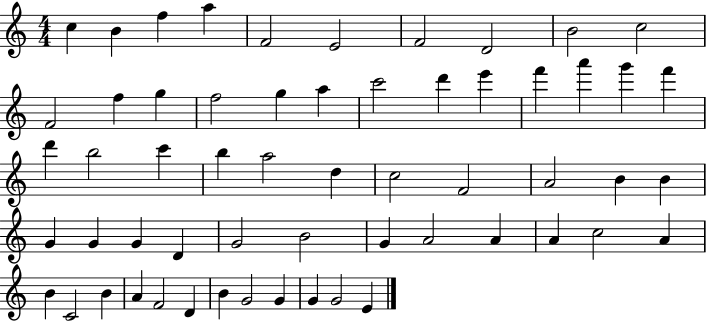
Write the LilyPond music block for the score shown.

{
  \clef treble
  \numericTimeSignature
  \time 4/4
  \key c \major
  c''4 b'4 f''4 a''4 | f'2 e'2 | f'2 d'2 | b'2 c''2 | \break f'2 f''4 g''4 | f''2 g''4 a''4 | c'''2 d'''4 e'''4 | f'''4 a'''4 g'''4 f'''4 | \break d'''4 b''2 c'''4 | b''4 a''2 d''4 | c''2 f'2 | a'2 b'4 b'4 | \break g'4 g'4 g'4 d'4 | g'2 b'2 | g'4 a'2 a'4 | a'4 c''2 a'4 | \break b'4 c'2 b'4 | a'4 f'2 d'4 | b'4 g'2 g'4 | g'4 g'2 e'4 | \break \bar "|."
}